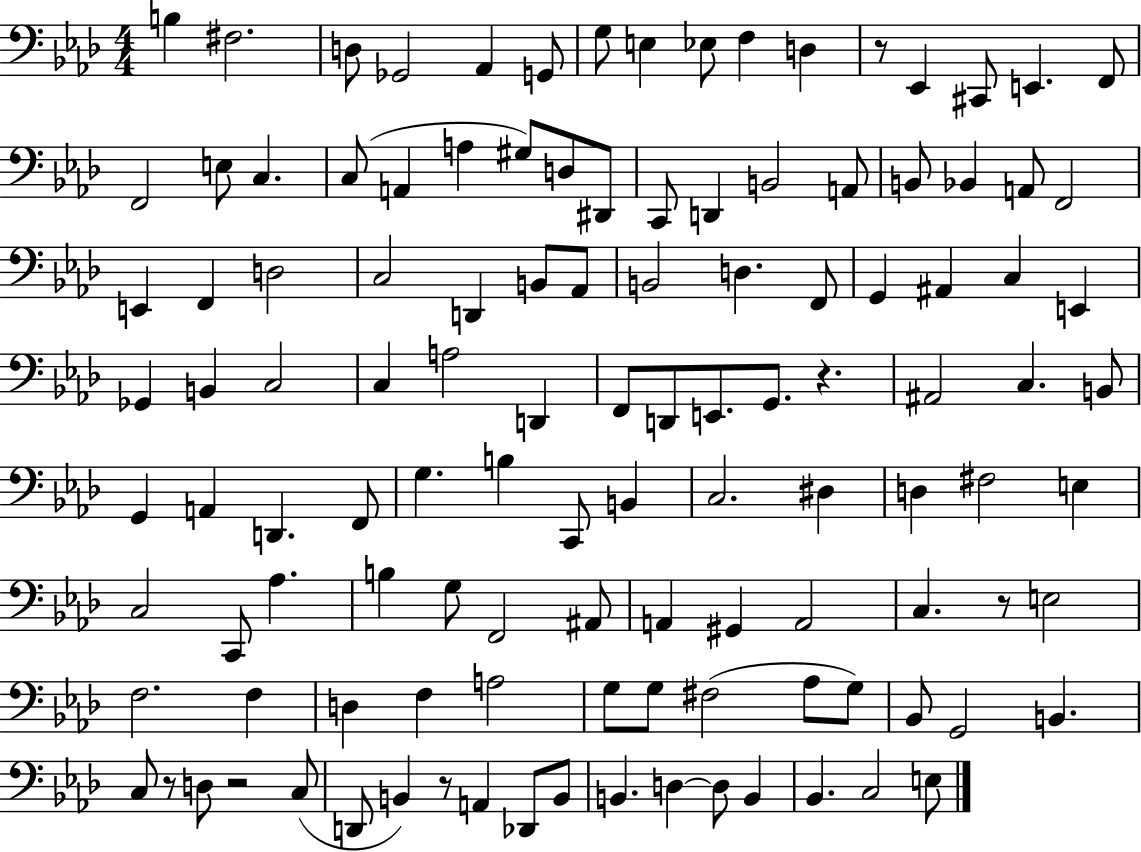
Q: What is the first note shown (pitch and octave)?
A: B3